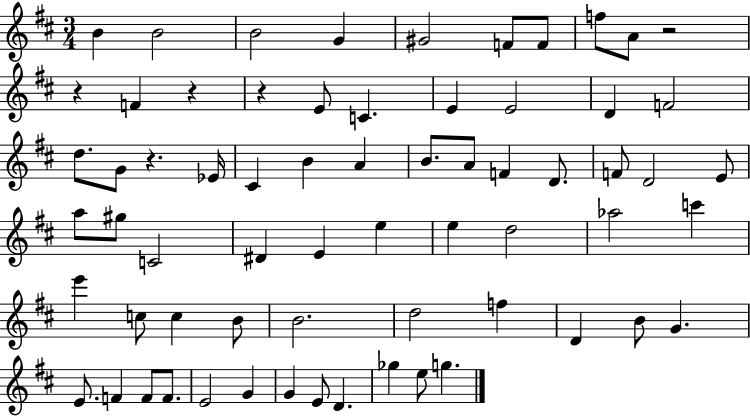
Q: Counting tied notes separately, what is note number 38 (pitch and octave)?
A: Ab5